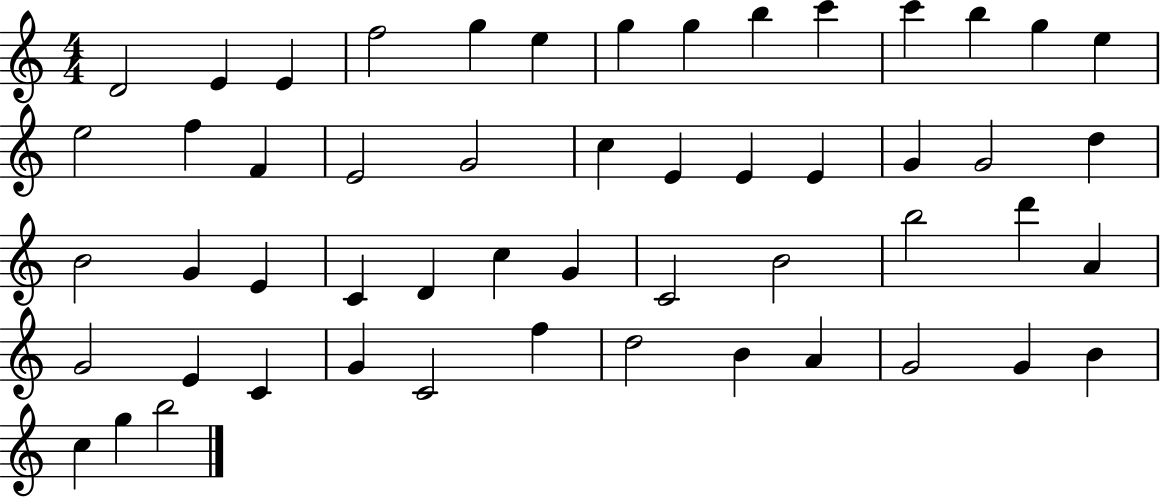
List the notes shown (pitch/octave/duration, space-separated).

D4/h E4/q E4/q F5/h G5/q E5/q G5/q G5/q B5/q C6/q C6/q B5/q G5/q E5/q E5/h F5/q F4/q E4/h G4/h C5/q E4/q E4/q E4/q G4/q G4/h D5/q B4/h G4/q E4/q C4/q D4/q C5/q G4/q C4/h B4/h B5/h D6/q A4/q G4/h E4/q C4/q G4/q C4/h F5/q D5/h B4/q A4/q G4/h G4/q B4/q C5/q G5/q B5/h